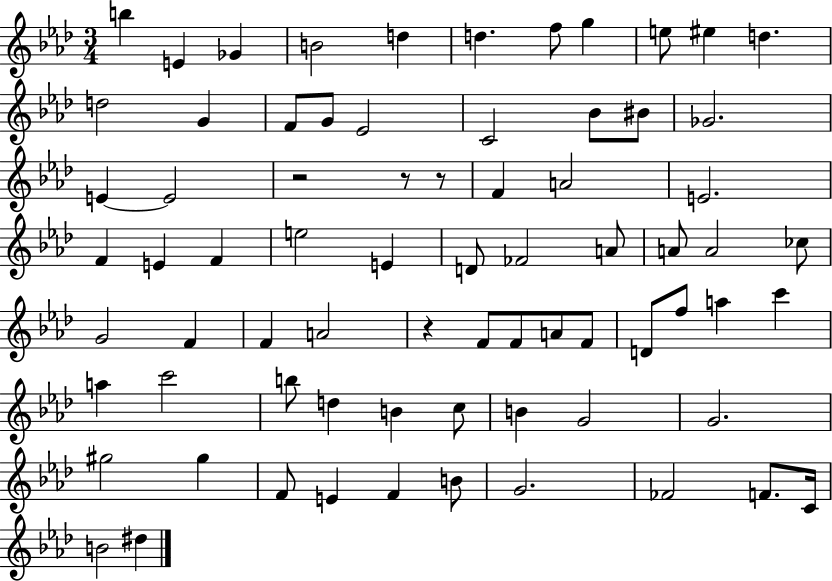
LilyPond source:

{
  \clef treble
  \numericTimeSignature
  \time 3/4
  \key aes \major
  b''4 e'4 ges'4 | b'2 d''4 | d''4. f''8 g''4 | e''8 eis''4 d''4. | \break d''2 g'4 | f'8 g'8 ees'2 | c'2 bes'8 bis'8 | ges'2. | \break e'4~ e'2 | r2 r8 r8 | f'4 a'2 | e'2. | \break f'4 e'4 f'4 | e''2 e'4 | d'8 fes'2 a'8 | a'8 a'2 ces''8 | \break g'2 f'4 | f'4 a'2 | r4 f'8 f'8 a'8 f'8 | d'8 f''8 a''4 c'''4 | \break a''4 c'''2 | b''8 d''4 b'4 c''8 | b'4 g'2 | g'2. | \break gis''2 gis''4 | f'8 e'4 f'4 b'8 | g'2. | fes'2 f'8. c'16 | \break b'2 dis''4 | \bar "|."
}